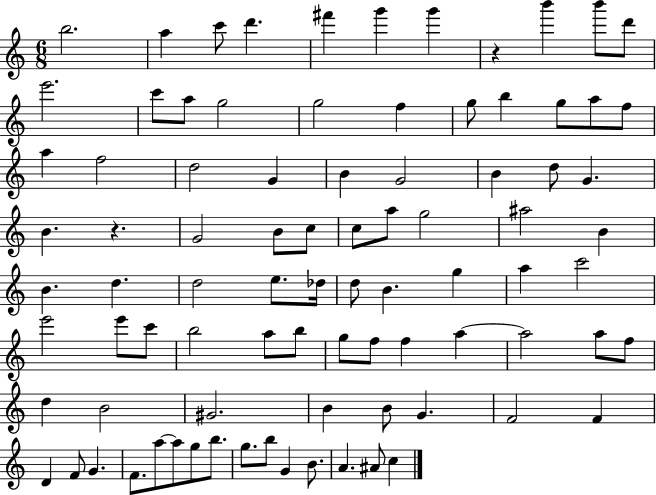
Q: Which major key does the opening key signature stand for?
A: C major